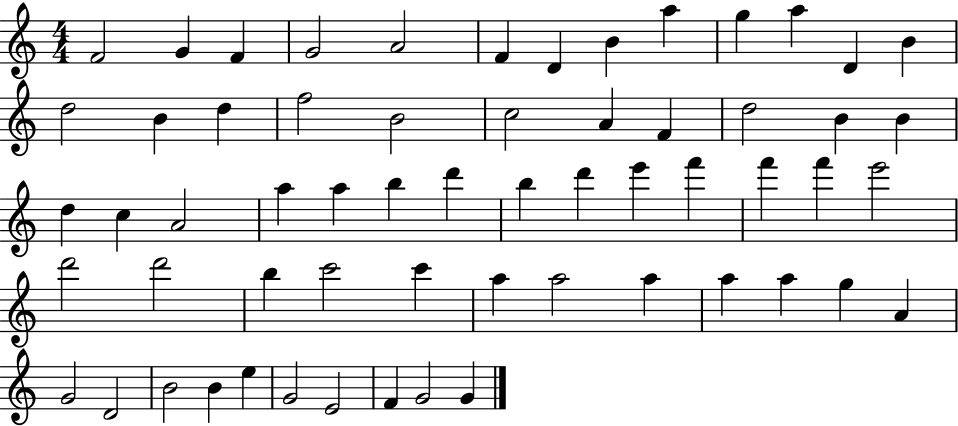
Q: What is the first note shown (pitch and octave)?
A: F4